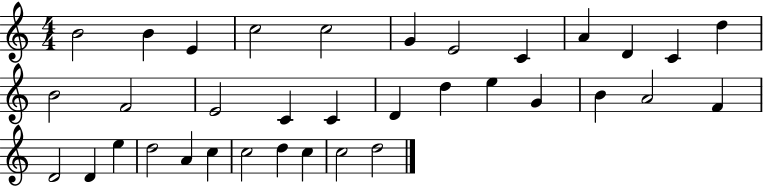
X:1
T:
M:4/4
L:1/8
K:C
B4 B2 E2 | c4 c4 | G2 E4 C2 | A2 D2 C2 d2 |
B4 F4 | E4 C2 C2 | D2 d2 e2 G2 | B2 A4 F2 |
D4 D2 e2 | d4 A2 c2 | c4 d2 c2 | c4 d4 |]